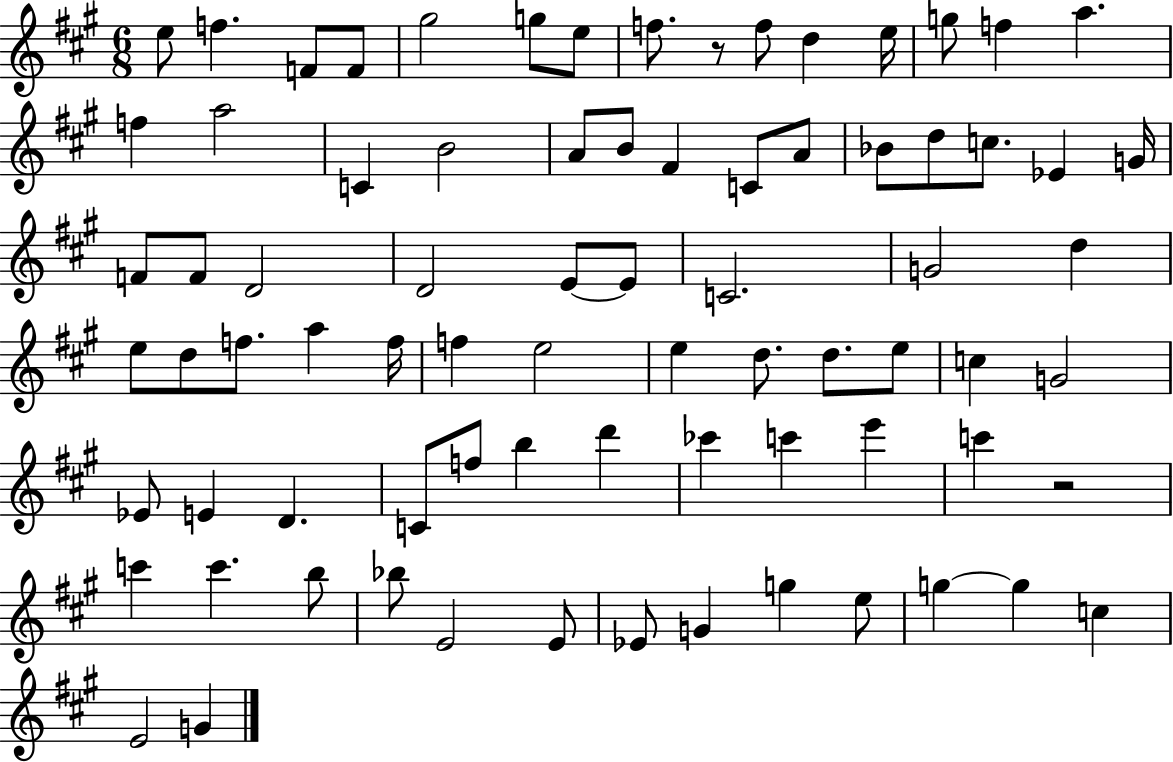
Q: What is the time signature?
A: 6/8